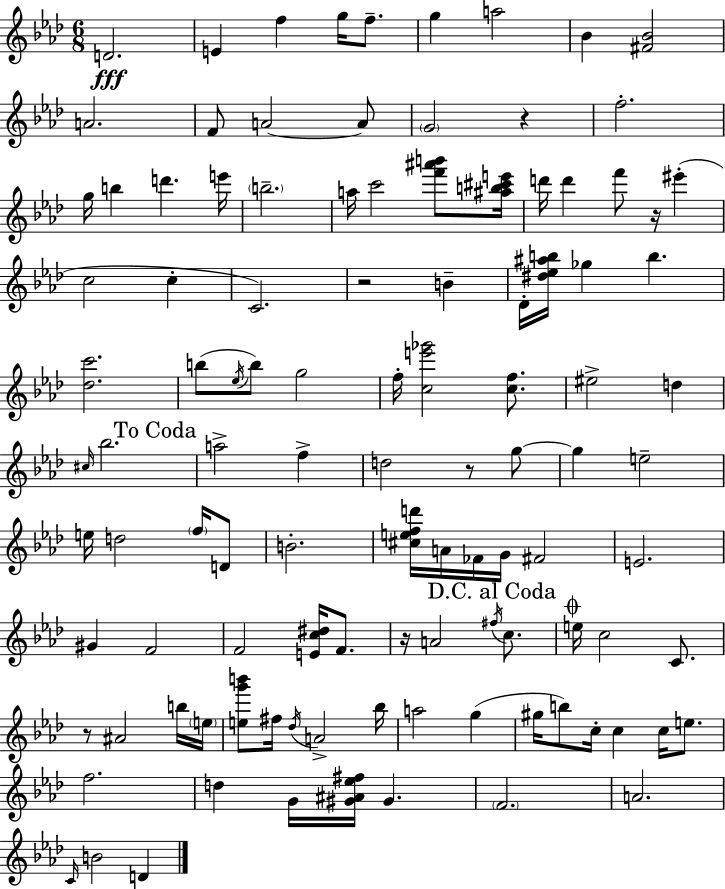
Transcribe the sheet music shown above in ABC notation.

X:1
T:
M:6/8
L:1/8
K:Ab
!fff!=D6 | =E2 f2 g/2 !tenuto!f3/2 | g2 =a4 | B2 [^FB]4 |
=A6 | F =A4- =A | G4 z2 | .f6 |
g/2 =b2 =d'3 =e'/2 | !tenuto!=b6 | =a/2 c'4 [f'^a'=b'] [^a=b^c'=e']/2 | =d'/2 =d'2 f' z/2 (.^e'2 |
c4 .c2 | C6) | z4 !tenuto!=B2 | .D/2 [^de^a=b]/2 _g2 =b3 |
[dc']6 | (=b {/e/2} =b) g4 | .f/2 [c=e'_g']4 [cf]3/2 | !accent!^e4 =d2 |
{^c/2} b6 "^To Coda"| !accent!=a4 !accent!f2 | =d4 z g- | g2 !tenuto!=e4 |
=e/2 =d4 f/2 =D | .=B6 | [^c=ef=d']/2 =A/2 _F/2 G/2 ^F4 | =E6 |
^G2 F4 | F4 [=Ec^d]/2 F3/2 | z/2 =A4 {/^f/2} c3/2 "^D.C. al Coda"| !coda!=e/2 c4 C3/2 |
z ^A4 =b/2 =e/2 | [=eg'=b'] ^f/2 {/d/2} !accent!=A4 _b/2 | =a4 (g2 | ^g/2 =b) .c/2 c2 c/2 =e3/2 |
f6 | =d2 G/2 [^G^Ae^f]/2 ^G3 | F6 | =A6 |
{C/2} =B4 =D2 |]